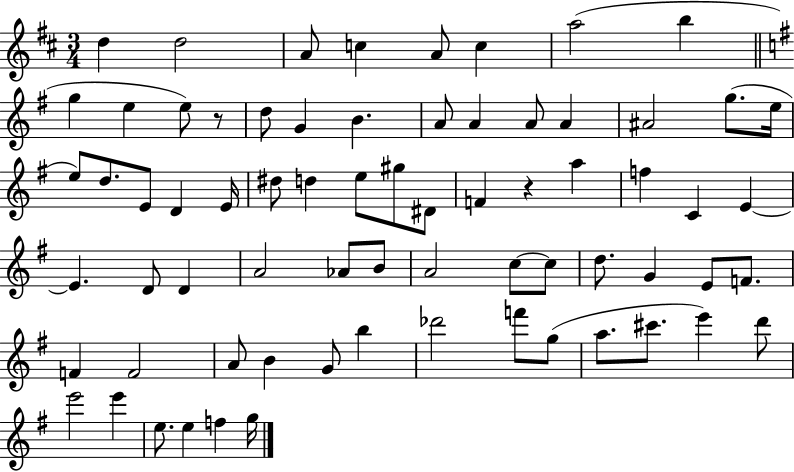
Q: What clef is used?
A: treble